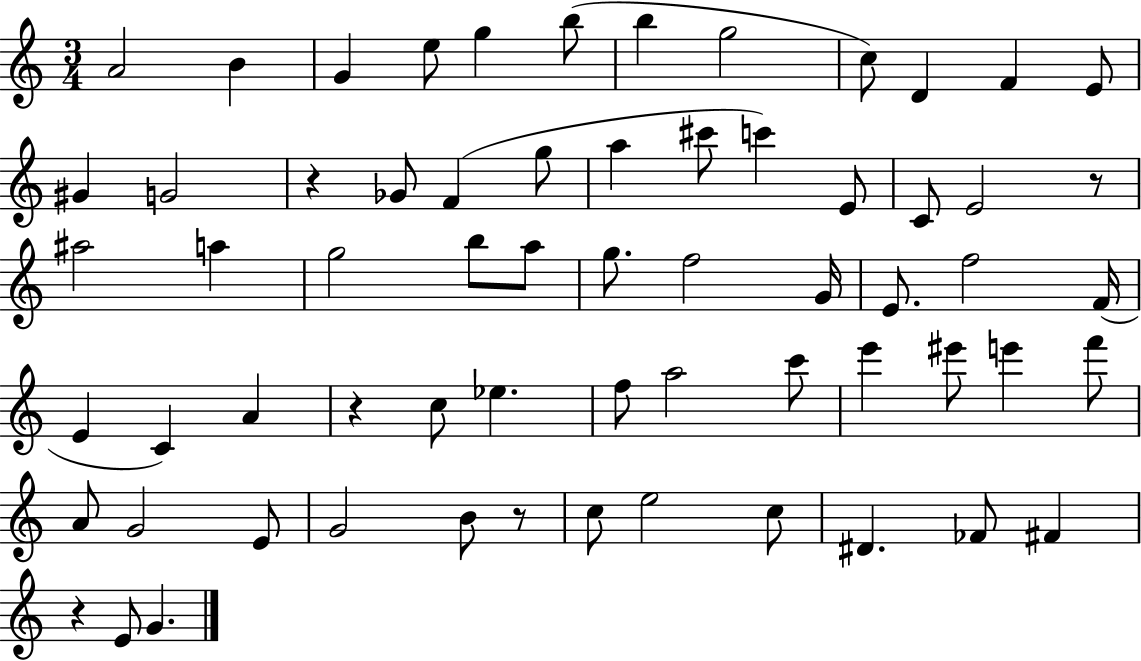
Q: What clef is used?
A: treble